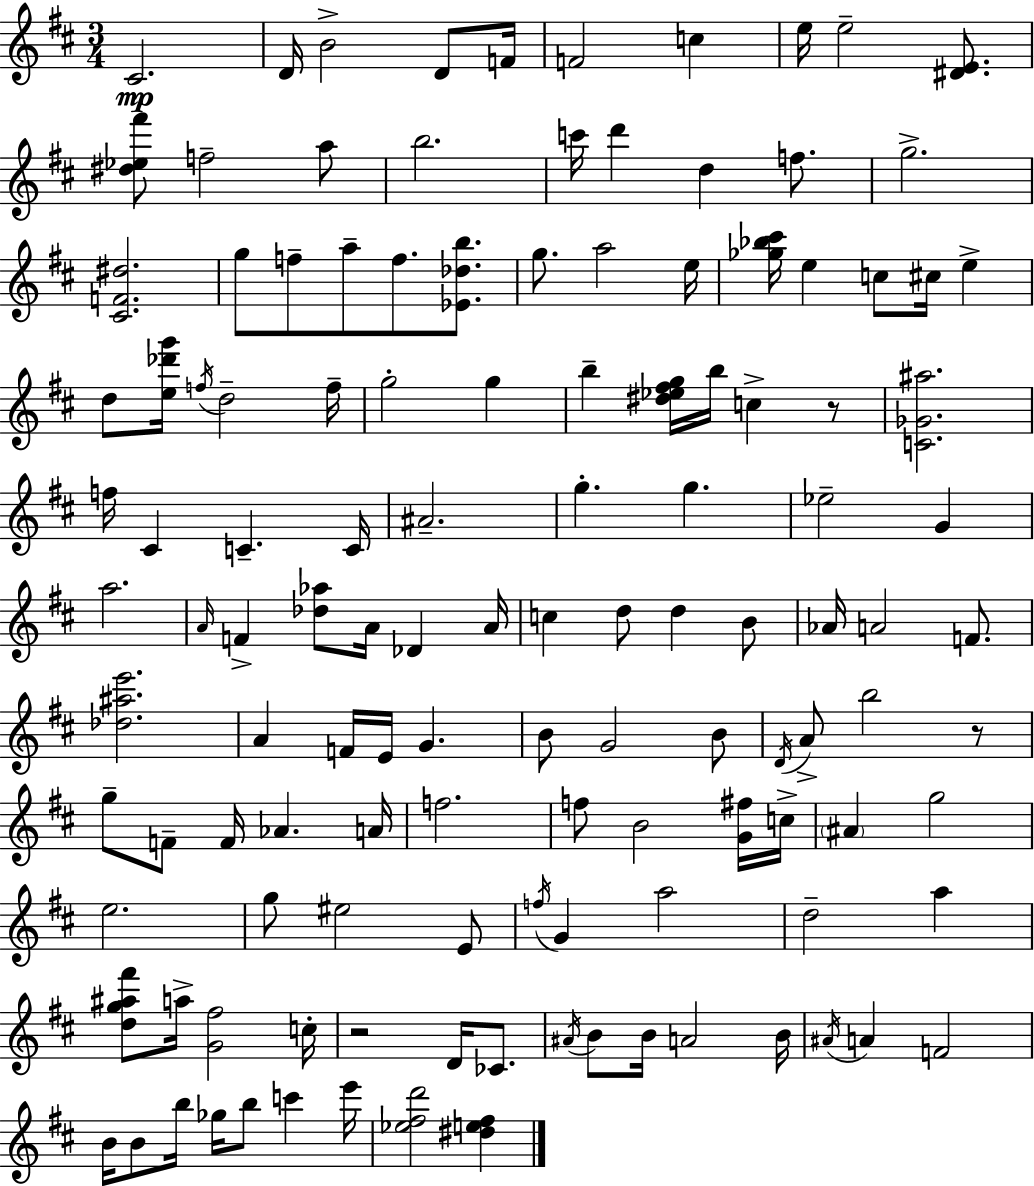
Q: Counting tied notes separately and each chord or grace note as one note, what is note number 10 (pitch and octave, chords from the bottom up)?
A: [D#4,E4]